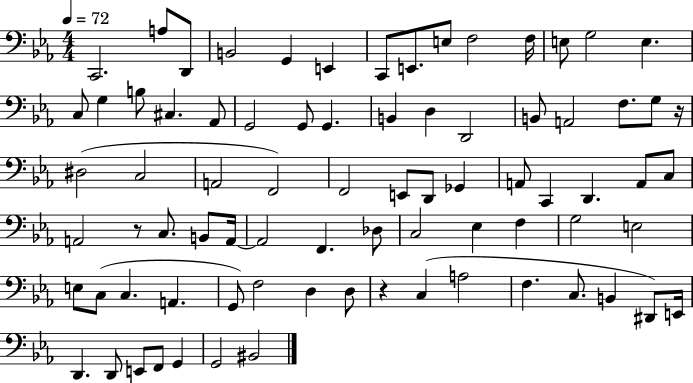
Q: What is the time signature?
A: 4/4